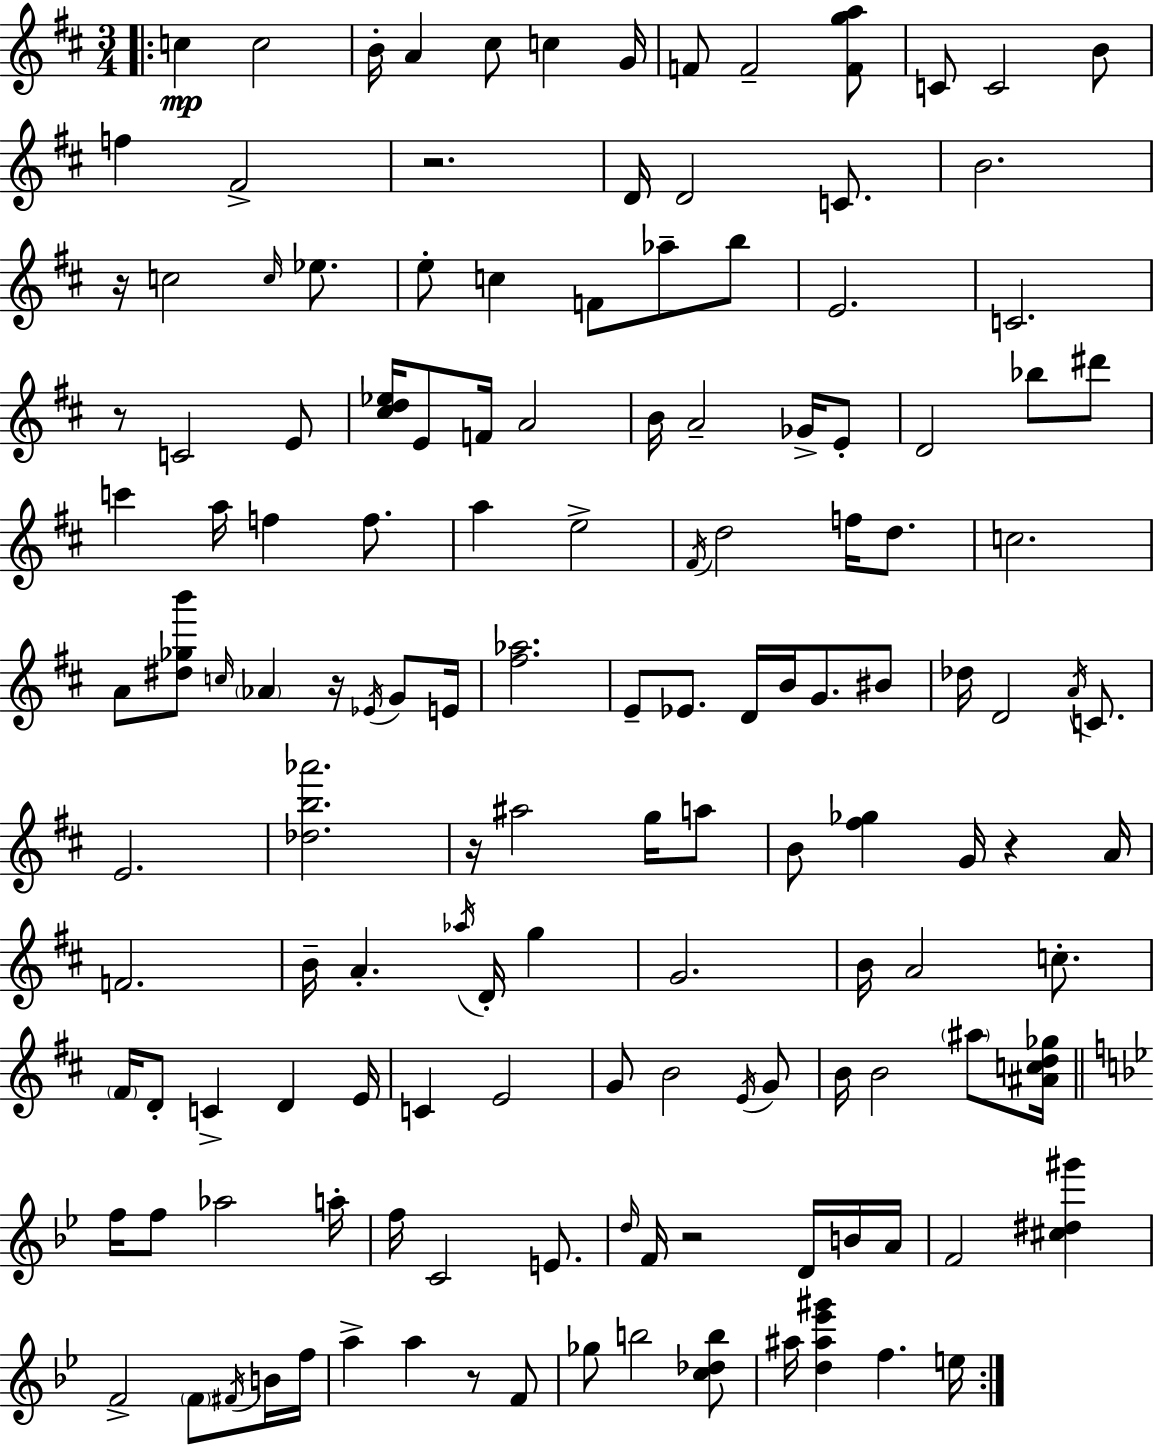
C5/q C5/h B4/s A4/q C#5/e C5/q G4/s F4/e F4/h [F4,G5,A5]/e C4/e C4/h B4/e F5/q F#4/h R/h. D4/s D4/h C4/e. B4/h. R/s C5/h {C5/s} Eb5/e. E5/e C5/q F4/e Ab5/e B5/e E4/h. C4/h. R/e C4/h E4/e [C#5,D5,Eb5]/s E4/e F4/s A4/h B4/s A4/h Gb4/s E4/e D4/h Bb5/e D#6/e C6/q A5/s F5/q F5/e. A5/q E5/h {F#4/s} D5/h F5/s D5/e. C5/h. A4/e [D#5,Gb5,B6]/e {C5/s} Ab4/q R/s {Eb4/s} G4/e E4/s [F#5,Ab5]/h. E4/e Eb4/e. D4/s B4/s G4/e. B#4/e Db5/s D4/h {A4/s} C4/e. E4/h. [Db5,B5,Ab6]/h. R/s A#5/h G5/s A5/e B4/e [F#5,Gb5]/q G4/s R/q A4/s F4/h. B4/s A4/q. {Ab5/s} D4/s G5/q G4/h. B4/s A4/h C5/e. F#4/s D4/e C4/q D4/q E4/s C4/q E4/h G4/e B4/h {E4/s} G4/e B4/s B4/h A#5/e [A#4,C5,D5,Gb5]/s F5/s F5/e Ab5/h A5/s F5/s C4/h E4/e. {D5/s} F4/s R/h D4/s B4/s A4/s F4/h [C#5,D#5,G#6]/q F4/h F4/e {F#4/s} B4/s F5/s A5/q A5/q R/e F4/e Gb5/e B5/h [C5,Db5,B5]/e A#5/s [D5,A#5,Eb6,G#6]/q F5/q. E5/s